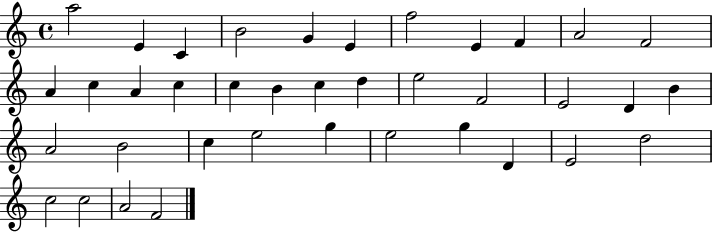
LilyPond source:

{
  \clef treble
  \time 4/4
  \defaultTimeSignature
  \key c \major
  a''2 e'4 c'4 | b'2 g'4 e'4 | f''2 e'4 f'4 | a'2 f'2 | \break a'4 c''4 a'4 c''4 | c''4 b'4 c''4 d''4 | e''2 f'2 | e'2 d'4 b'4 | \break a'2 b'2 | c''4 e''2 g''4 | e''2 g''4 d'4 | e'2 d''2 | \break c''2 c''2 | a'2 f'2 | \bar "|."
}